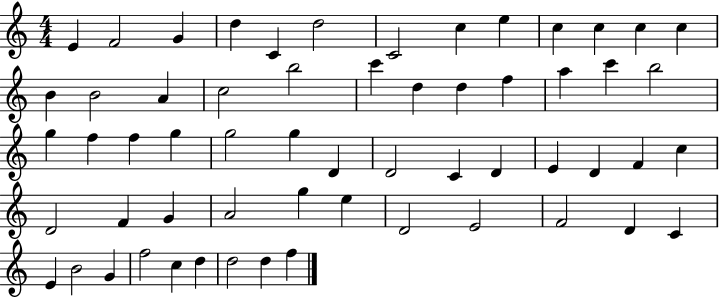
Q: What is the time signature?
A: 4/4